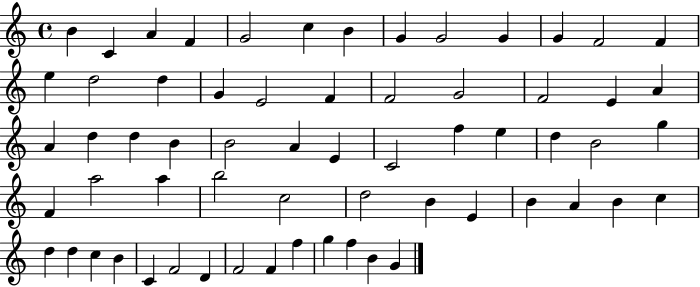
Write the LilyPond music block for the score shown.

{
  \clef treble
  \time 4/4
  \defaultTimeSignature
  \key c \major
  b'4 c'4 a'4 f'4 | g'2 c''4 b'4 | g'4 g'2 g'4 | g'4 f'2 f'4 | \break e''4 d''2 d''4 | g'4 e'2 f'4 | f'2 g'2 | f'2 e'4 a'4 | \break a'4 d''4 d''4 b'4 | b'2 a'4 e'4 | c'2 f''4 e''4 | d''4 b'2 g''4 | \break f'4 a''2 a''4 | b''2 c''2 | d''2 b'4 e'4 | b'4 a'4 b'4 c''4 | \break d''4 d''4 c''4 b'4 | c'4 f'2 d'4 | f'2 f'4 f''4 | g''4 f''4 b'4 g'4 | \break \bar "|."
}